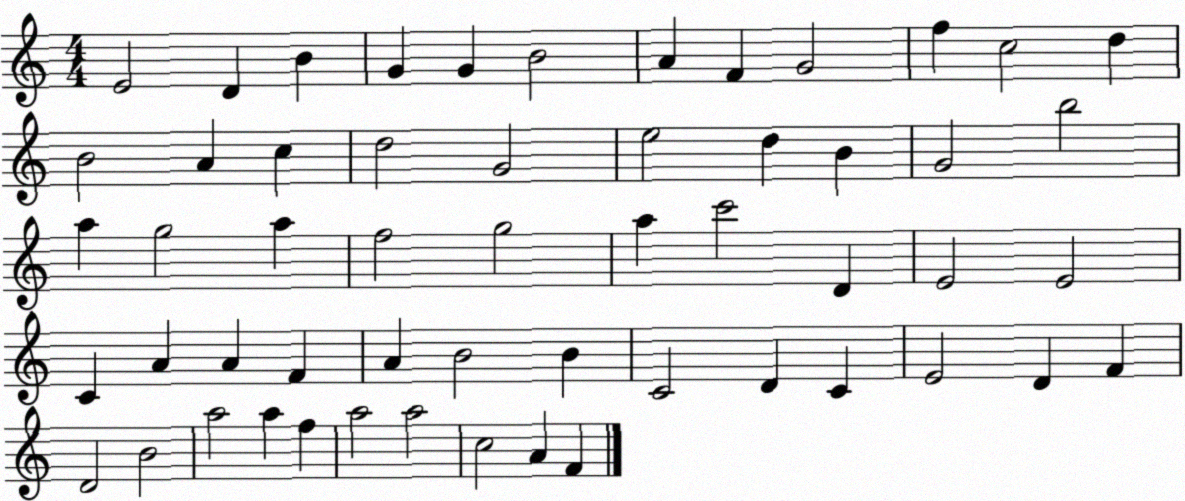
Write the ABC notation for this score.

X:1
T:
M:4/4
L:1/8
K:C
E4 D2 B2 | G2 G2 B4 | A2 F2 G4 | f2 c4 d2 |
B4 A2 c2 | d4 G4 | e4 d2 B2 | G4 b4 |
a2 g4 a2 | f4 g4 | a2 c'4 D2 | E4 E4 |
C2 A2 A2 F2 | A2 B4 B2 | C4 D2 C2 | E4 D2 F2 |
D4 B4 | a4 a2 f2 | a4 a4 | c4 A2 F2 |]